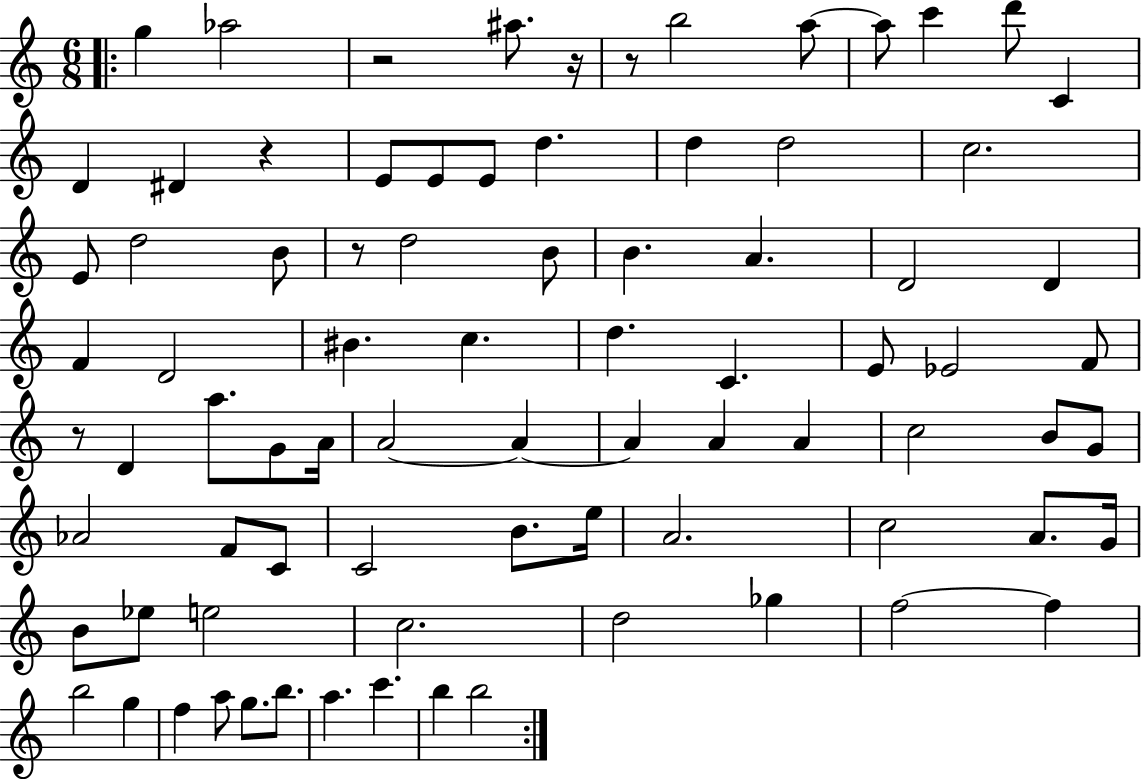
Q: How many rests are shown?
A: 6